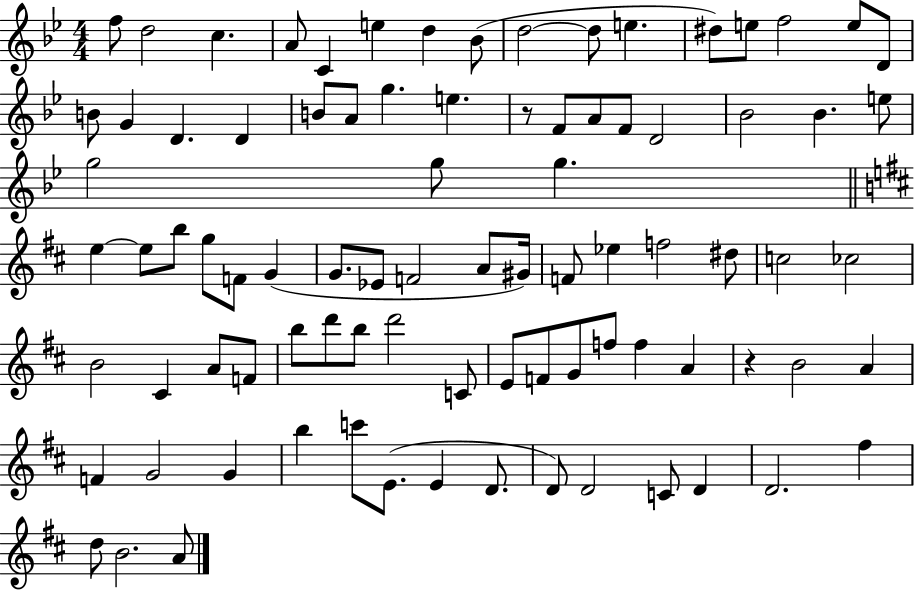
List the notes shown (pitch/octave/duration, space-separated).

F5/e D5/h C5/q. A4/e C4/q E5/q D5/q Bb4/e D5/h D5/e E5/q. D#5/e E5/e F5/h E5/e D4/e B4/e G4/q D4/q. D4/q B4/e A4/e G5/q. E5/q. R/e F4/e A4/e F4/e D4/h Bb4/h Bb4/q. E5/e G5/h G5/e G5/q. E5/q E5/e B5/e G5/e F4/e G4/q G4/e. Eb4/e F4/h A4/e G#4/s F4/e Eb5/q F5/h D#5/e C5/h Cb5/h B4/h C#4/q A4/e F4/e B5/e D6/e B5/e D6/h C4/e E4/e F4/e G4/e F5/e F5/q A4/q R/q B4/h A4/q F4/q G4/h G4/q B5/q C6/e E4/e. E4/q D4/e. D4/e D4/h C4/e D4/q D4/h. F#5/q D5/e B4/h. A4/e